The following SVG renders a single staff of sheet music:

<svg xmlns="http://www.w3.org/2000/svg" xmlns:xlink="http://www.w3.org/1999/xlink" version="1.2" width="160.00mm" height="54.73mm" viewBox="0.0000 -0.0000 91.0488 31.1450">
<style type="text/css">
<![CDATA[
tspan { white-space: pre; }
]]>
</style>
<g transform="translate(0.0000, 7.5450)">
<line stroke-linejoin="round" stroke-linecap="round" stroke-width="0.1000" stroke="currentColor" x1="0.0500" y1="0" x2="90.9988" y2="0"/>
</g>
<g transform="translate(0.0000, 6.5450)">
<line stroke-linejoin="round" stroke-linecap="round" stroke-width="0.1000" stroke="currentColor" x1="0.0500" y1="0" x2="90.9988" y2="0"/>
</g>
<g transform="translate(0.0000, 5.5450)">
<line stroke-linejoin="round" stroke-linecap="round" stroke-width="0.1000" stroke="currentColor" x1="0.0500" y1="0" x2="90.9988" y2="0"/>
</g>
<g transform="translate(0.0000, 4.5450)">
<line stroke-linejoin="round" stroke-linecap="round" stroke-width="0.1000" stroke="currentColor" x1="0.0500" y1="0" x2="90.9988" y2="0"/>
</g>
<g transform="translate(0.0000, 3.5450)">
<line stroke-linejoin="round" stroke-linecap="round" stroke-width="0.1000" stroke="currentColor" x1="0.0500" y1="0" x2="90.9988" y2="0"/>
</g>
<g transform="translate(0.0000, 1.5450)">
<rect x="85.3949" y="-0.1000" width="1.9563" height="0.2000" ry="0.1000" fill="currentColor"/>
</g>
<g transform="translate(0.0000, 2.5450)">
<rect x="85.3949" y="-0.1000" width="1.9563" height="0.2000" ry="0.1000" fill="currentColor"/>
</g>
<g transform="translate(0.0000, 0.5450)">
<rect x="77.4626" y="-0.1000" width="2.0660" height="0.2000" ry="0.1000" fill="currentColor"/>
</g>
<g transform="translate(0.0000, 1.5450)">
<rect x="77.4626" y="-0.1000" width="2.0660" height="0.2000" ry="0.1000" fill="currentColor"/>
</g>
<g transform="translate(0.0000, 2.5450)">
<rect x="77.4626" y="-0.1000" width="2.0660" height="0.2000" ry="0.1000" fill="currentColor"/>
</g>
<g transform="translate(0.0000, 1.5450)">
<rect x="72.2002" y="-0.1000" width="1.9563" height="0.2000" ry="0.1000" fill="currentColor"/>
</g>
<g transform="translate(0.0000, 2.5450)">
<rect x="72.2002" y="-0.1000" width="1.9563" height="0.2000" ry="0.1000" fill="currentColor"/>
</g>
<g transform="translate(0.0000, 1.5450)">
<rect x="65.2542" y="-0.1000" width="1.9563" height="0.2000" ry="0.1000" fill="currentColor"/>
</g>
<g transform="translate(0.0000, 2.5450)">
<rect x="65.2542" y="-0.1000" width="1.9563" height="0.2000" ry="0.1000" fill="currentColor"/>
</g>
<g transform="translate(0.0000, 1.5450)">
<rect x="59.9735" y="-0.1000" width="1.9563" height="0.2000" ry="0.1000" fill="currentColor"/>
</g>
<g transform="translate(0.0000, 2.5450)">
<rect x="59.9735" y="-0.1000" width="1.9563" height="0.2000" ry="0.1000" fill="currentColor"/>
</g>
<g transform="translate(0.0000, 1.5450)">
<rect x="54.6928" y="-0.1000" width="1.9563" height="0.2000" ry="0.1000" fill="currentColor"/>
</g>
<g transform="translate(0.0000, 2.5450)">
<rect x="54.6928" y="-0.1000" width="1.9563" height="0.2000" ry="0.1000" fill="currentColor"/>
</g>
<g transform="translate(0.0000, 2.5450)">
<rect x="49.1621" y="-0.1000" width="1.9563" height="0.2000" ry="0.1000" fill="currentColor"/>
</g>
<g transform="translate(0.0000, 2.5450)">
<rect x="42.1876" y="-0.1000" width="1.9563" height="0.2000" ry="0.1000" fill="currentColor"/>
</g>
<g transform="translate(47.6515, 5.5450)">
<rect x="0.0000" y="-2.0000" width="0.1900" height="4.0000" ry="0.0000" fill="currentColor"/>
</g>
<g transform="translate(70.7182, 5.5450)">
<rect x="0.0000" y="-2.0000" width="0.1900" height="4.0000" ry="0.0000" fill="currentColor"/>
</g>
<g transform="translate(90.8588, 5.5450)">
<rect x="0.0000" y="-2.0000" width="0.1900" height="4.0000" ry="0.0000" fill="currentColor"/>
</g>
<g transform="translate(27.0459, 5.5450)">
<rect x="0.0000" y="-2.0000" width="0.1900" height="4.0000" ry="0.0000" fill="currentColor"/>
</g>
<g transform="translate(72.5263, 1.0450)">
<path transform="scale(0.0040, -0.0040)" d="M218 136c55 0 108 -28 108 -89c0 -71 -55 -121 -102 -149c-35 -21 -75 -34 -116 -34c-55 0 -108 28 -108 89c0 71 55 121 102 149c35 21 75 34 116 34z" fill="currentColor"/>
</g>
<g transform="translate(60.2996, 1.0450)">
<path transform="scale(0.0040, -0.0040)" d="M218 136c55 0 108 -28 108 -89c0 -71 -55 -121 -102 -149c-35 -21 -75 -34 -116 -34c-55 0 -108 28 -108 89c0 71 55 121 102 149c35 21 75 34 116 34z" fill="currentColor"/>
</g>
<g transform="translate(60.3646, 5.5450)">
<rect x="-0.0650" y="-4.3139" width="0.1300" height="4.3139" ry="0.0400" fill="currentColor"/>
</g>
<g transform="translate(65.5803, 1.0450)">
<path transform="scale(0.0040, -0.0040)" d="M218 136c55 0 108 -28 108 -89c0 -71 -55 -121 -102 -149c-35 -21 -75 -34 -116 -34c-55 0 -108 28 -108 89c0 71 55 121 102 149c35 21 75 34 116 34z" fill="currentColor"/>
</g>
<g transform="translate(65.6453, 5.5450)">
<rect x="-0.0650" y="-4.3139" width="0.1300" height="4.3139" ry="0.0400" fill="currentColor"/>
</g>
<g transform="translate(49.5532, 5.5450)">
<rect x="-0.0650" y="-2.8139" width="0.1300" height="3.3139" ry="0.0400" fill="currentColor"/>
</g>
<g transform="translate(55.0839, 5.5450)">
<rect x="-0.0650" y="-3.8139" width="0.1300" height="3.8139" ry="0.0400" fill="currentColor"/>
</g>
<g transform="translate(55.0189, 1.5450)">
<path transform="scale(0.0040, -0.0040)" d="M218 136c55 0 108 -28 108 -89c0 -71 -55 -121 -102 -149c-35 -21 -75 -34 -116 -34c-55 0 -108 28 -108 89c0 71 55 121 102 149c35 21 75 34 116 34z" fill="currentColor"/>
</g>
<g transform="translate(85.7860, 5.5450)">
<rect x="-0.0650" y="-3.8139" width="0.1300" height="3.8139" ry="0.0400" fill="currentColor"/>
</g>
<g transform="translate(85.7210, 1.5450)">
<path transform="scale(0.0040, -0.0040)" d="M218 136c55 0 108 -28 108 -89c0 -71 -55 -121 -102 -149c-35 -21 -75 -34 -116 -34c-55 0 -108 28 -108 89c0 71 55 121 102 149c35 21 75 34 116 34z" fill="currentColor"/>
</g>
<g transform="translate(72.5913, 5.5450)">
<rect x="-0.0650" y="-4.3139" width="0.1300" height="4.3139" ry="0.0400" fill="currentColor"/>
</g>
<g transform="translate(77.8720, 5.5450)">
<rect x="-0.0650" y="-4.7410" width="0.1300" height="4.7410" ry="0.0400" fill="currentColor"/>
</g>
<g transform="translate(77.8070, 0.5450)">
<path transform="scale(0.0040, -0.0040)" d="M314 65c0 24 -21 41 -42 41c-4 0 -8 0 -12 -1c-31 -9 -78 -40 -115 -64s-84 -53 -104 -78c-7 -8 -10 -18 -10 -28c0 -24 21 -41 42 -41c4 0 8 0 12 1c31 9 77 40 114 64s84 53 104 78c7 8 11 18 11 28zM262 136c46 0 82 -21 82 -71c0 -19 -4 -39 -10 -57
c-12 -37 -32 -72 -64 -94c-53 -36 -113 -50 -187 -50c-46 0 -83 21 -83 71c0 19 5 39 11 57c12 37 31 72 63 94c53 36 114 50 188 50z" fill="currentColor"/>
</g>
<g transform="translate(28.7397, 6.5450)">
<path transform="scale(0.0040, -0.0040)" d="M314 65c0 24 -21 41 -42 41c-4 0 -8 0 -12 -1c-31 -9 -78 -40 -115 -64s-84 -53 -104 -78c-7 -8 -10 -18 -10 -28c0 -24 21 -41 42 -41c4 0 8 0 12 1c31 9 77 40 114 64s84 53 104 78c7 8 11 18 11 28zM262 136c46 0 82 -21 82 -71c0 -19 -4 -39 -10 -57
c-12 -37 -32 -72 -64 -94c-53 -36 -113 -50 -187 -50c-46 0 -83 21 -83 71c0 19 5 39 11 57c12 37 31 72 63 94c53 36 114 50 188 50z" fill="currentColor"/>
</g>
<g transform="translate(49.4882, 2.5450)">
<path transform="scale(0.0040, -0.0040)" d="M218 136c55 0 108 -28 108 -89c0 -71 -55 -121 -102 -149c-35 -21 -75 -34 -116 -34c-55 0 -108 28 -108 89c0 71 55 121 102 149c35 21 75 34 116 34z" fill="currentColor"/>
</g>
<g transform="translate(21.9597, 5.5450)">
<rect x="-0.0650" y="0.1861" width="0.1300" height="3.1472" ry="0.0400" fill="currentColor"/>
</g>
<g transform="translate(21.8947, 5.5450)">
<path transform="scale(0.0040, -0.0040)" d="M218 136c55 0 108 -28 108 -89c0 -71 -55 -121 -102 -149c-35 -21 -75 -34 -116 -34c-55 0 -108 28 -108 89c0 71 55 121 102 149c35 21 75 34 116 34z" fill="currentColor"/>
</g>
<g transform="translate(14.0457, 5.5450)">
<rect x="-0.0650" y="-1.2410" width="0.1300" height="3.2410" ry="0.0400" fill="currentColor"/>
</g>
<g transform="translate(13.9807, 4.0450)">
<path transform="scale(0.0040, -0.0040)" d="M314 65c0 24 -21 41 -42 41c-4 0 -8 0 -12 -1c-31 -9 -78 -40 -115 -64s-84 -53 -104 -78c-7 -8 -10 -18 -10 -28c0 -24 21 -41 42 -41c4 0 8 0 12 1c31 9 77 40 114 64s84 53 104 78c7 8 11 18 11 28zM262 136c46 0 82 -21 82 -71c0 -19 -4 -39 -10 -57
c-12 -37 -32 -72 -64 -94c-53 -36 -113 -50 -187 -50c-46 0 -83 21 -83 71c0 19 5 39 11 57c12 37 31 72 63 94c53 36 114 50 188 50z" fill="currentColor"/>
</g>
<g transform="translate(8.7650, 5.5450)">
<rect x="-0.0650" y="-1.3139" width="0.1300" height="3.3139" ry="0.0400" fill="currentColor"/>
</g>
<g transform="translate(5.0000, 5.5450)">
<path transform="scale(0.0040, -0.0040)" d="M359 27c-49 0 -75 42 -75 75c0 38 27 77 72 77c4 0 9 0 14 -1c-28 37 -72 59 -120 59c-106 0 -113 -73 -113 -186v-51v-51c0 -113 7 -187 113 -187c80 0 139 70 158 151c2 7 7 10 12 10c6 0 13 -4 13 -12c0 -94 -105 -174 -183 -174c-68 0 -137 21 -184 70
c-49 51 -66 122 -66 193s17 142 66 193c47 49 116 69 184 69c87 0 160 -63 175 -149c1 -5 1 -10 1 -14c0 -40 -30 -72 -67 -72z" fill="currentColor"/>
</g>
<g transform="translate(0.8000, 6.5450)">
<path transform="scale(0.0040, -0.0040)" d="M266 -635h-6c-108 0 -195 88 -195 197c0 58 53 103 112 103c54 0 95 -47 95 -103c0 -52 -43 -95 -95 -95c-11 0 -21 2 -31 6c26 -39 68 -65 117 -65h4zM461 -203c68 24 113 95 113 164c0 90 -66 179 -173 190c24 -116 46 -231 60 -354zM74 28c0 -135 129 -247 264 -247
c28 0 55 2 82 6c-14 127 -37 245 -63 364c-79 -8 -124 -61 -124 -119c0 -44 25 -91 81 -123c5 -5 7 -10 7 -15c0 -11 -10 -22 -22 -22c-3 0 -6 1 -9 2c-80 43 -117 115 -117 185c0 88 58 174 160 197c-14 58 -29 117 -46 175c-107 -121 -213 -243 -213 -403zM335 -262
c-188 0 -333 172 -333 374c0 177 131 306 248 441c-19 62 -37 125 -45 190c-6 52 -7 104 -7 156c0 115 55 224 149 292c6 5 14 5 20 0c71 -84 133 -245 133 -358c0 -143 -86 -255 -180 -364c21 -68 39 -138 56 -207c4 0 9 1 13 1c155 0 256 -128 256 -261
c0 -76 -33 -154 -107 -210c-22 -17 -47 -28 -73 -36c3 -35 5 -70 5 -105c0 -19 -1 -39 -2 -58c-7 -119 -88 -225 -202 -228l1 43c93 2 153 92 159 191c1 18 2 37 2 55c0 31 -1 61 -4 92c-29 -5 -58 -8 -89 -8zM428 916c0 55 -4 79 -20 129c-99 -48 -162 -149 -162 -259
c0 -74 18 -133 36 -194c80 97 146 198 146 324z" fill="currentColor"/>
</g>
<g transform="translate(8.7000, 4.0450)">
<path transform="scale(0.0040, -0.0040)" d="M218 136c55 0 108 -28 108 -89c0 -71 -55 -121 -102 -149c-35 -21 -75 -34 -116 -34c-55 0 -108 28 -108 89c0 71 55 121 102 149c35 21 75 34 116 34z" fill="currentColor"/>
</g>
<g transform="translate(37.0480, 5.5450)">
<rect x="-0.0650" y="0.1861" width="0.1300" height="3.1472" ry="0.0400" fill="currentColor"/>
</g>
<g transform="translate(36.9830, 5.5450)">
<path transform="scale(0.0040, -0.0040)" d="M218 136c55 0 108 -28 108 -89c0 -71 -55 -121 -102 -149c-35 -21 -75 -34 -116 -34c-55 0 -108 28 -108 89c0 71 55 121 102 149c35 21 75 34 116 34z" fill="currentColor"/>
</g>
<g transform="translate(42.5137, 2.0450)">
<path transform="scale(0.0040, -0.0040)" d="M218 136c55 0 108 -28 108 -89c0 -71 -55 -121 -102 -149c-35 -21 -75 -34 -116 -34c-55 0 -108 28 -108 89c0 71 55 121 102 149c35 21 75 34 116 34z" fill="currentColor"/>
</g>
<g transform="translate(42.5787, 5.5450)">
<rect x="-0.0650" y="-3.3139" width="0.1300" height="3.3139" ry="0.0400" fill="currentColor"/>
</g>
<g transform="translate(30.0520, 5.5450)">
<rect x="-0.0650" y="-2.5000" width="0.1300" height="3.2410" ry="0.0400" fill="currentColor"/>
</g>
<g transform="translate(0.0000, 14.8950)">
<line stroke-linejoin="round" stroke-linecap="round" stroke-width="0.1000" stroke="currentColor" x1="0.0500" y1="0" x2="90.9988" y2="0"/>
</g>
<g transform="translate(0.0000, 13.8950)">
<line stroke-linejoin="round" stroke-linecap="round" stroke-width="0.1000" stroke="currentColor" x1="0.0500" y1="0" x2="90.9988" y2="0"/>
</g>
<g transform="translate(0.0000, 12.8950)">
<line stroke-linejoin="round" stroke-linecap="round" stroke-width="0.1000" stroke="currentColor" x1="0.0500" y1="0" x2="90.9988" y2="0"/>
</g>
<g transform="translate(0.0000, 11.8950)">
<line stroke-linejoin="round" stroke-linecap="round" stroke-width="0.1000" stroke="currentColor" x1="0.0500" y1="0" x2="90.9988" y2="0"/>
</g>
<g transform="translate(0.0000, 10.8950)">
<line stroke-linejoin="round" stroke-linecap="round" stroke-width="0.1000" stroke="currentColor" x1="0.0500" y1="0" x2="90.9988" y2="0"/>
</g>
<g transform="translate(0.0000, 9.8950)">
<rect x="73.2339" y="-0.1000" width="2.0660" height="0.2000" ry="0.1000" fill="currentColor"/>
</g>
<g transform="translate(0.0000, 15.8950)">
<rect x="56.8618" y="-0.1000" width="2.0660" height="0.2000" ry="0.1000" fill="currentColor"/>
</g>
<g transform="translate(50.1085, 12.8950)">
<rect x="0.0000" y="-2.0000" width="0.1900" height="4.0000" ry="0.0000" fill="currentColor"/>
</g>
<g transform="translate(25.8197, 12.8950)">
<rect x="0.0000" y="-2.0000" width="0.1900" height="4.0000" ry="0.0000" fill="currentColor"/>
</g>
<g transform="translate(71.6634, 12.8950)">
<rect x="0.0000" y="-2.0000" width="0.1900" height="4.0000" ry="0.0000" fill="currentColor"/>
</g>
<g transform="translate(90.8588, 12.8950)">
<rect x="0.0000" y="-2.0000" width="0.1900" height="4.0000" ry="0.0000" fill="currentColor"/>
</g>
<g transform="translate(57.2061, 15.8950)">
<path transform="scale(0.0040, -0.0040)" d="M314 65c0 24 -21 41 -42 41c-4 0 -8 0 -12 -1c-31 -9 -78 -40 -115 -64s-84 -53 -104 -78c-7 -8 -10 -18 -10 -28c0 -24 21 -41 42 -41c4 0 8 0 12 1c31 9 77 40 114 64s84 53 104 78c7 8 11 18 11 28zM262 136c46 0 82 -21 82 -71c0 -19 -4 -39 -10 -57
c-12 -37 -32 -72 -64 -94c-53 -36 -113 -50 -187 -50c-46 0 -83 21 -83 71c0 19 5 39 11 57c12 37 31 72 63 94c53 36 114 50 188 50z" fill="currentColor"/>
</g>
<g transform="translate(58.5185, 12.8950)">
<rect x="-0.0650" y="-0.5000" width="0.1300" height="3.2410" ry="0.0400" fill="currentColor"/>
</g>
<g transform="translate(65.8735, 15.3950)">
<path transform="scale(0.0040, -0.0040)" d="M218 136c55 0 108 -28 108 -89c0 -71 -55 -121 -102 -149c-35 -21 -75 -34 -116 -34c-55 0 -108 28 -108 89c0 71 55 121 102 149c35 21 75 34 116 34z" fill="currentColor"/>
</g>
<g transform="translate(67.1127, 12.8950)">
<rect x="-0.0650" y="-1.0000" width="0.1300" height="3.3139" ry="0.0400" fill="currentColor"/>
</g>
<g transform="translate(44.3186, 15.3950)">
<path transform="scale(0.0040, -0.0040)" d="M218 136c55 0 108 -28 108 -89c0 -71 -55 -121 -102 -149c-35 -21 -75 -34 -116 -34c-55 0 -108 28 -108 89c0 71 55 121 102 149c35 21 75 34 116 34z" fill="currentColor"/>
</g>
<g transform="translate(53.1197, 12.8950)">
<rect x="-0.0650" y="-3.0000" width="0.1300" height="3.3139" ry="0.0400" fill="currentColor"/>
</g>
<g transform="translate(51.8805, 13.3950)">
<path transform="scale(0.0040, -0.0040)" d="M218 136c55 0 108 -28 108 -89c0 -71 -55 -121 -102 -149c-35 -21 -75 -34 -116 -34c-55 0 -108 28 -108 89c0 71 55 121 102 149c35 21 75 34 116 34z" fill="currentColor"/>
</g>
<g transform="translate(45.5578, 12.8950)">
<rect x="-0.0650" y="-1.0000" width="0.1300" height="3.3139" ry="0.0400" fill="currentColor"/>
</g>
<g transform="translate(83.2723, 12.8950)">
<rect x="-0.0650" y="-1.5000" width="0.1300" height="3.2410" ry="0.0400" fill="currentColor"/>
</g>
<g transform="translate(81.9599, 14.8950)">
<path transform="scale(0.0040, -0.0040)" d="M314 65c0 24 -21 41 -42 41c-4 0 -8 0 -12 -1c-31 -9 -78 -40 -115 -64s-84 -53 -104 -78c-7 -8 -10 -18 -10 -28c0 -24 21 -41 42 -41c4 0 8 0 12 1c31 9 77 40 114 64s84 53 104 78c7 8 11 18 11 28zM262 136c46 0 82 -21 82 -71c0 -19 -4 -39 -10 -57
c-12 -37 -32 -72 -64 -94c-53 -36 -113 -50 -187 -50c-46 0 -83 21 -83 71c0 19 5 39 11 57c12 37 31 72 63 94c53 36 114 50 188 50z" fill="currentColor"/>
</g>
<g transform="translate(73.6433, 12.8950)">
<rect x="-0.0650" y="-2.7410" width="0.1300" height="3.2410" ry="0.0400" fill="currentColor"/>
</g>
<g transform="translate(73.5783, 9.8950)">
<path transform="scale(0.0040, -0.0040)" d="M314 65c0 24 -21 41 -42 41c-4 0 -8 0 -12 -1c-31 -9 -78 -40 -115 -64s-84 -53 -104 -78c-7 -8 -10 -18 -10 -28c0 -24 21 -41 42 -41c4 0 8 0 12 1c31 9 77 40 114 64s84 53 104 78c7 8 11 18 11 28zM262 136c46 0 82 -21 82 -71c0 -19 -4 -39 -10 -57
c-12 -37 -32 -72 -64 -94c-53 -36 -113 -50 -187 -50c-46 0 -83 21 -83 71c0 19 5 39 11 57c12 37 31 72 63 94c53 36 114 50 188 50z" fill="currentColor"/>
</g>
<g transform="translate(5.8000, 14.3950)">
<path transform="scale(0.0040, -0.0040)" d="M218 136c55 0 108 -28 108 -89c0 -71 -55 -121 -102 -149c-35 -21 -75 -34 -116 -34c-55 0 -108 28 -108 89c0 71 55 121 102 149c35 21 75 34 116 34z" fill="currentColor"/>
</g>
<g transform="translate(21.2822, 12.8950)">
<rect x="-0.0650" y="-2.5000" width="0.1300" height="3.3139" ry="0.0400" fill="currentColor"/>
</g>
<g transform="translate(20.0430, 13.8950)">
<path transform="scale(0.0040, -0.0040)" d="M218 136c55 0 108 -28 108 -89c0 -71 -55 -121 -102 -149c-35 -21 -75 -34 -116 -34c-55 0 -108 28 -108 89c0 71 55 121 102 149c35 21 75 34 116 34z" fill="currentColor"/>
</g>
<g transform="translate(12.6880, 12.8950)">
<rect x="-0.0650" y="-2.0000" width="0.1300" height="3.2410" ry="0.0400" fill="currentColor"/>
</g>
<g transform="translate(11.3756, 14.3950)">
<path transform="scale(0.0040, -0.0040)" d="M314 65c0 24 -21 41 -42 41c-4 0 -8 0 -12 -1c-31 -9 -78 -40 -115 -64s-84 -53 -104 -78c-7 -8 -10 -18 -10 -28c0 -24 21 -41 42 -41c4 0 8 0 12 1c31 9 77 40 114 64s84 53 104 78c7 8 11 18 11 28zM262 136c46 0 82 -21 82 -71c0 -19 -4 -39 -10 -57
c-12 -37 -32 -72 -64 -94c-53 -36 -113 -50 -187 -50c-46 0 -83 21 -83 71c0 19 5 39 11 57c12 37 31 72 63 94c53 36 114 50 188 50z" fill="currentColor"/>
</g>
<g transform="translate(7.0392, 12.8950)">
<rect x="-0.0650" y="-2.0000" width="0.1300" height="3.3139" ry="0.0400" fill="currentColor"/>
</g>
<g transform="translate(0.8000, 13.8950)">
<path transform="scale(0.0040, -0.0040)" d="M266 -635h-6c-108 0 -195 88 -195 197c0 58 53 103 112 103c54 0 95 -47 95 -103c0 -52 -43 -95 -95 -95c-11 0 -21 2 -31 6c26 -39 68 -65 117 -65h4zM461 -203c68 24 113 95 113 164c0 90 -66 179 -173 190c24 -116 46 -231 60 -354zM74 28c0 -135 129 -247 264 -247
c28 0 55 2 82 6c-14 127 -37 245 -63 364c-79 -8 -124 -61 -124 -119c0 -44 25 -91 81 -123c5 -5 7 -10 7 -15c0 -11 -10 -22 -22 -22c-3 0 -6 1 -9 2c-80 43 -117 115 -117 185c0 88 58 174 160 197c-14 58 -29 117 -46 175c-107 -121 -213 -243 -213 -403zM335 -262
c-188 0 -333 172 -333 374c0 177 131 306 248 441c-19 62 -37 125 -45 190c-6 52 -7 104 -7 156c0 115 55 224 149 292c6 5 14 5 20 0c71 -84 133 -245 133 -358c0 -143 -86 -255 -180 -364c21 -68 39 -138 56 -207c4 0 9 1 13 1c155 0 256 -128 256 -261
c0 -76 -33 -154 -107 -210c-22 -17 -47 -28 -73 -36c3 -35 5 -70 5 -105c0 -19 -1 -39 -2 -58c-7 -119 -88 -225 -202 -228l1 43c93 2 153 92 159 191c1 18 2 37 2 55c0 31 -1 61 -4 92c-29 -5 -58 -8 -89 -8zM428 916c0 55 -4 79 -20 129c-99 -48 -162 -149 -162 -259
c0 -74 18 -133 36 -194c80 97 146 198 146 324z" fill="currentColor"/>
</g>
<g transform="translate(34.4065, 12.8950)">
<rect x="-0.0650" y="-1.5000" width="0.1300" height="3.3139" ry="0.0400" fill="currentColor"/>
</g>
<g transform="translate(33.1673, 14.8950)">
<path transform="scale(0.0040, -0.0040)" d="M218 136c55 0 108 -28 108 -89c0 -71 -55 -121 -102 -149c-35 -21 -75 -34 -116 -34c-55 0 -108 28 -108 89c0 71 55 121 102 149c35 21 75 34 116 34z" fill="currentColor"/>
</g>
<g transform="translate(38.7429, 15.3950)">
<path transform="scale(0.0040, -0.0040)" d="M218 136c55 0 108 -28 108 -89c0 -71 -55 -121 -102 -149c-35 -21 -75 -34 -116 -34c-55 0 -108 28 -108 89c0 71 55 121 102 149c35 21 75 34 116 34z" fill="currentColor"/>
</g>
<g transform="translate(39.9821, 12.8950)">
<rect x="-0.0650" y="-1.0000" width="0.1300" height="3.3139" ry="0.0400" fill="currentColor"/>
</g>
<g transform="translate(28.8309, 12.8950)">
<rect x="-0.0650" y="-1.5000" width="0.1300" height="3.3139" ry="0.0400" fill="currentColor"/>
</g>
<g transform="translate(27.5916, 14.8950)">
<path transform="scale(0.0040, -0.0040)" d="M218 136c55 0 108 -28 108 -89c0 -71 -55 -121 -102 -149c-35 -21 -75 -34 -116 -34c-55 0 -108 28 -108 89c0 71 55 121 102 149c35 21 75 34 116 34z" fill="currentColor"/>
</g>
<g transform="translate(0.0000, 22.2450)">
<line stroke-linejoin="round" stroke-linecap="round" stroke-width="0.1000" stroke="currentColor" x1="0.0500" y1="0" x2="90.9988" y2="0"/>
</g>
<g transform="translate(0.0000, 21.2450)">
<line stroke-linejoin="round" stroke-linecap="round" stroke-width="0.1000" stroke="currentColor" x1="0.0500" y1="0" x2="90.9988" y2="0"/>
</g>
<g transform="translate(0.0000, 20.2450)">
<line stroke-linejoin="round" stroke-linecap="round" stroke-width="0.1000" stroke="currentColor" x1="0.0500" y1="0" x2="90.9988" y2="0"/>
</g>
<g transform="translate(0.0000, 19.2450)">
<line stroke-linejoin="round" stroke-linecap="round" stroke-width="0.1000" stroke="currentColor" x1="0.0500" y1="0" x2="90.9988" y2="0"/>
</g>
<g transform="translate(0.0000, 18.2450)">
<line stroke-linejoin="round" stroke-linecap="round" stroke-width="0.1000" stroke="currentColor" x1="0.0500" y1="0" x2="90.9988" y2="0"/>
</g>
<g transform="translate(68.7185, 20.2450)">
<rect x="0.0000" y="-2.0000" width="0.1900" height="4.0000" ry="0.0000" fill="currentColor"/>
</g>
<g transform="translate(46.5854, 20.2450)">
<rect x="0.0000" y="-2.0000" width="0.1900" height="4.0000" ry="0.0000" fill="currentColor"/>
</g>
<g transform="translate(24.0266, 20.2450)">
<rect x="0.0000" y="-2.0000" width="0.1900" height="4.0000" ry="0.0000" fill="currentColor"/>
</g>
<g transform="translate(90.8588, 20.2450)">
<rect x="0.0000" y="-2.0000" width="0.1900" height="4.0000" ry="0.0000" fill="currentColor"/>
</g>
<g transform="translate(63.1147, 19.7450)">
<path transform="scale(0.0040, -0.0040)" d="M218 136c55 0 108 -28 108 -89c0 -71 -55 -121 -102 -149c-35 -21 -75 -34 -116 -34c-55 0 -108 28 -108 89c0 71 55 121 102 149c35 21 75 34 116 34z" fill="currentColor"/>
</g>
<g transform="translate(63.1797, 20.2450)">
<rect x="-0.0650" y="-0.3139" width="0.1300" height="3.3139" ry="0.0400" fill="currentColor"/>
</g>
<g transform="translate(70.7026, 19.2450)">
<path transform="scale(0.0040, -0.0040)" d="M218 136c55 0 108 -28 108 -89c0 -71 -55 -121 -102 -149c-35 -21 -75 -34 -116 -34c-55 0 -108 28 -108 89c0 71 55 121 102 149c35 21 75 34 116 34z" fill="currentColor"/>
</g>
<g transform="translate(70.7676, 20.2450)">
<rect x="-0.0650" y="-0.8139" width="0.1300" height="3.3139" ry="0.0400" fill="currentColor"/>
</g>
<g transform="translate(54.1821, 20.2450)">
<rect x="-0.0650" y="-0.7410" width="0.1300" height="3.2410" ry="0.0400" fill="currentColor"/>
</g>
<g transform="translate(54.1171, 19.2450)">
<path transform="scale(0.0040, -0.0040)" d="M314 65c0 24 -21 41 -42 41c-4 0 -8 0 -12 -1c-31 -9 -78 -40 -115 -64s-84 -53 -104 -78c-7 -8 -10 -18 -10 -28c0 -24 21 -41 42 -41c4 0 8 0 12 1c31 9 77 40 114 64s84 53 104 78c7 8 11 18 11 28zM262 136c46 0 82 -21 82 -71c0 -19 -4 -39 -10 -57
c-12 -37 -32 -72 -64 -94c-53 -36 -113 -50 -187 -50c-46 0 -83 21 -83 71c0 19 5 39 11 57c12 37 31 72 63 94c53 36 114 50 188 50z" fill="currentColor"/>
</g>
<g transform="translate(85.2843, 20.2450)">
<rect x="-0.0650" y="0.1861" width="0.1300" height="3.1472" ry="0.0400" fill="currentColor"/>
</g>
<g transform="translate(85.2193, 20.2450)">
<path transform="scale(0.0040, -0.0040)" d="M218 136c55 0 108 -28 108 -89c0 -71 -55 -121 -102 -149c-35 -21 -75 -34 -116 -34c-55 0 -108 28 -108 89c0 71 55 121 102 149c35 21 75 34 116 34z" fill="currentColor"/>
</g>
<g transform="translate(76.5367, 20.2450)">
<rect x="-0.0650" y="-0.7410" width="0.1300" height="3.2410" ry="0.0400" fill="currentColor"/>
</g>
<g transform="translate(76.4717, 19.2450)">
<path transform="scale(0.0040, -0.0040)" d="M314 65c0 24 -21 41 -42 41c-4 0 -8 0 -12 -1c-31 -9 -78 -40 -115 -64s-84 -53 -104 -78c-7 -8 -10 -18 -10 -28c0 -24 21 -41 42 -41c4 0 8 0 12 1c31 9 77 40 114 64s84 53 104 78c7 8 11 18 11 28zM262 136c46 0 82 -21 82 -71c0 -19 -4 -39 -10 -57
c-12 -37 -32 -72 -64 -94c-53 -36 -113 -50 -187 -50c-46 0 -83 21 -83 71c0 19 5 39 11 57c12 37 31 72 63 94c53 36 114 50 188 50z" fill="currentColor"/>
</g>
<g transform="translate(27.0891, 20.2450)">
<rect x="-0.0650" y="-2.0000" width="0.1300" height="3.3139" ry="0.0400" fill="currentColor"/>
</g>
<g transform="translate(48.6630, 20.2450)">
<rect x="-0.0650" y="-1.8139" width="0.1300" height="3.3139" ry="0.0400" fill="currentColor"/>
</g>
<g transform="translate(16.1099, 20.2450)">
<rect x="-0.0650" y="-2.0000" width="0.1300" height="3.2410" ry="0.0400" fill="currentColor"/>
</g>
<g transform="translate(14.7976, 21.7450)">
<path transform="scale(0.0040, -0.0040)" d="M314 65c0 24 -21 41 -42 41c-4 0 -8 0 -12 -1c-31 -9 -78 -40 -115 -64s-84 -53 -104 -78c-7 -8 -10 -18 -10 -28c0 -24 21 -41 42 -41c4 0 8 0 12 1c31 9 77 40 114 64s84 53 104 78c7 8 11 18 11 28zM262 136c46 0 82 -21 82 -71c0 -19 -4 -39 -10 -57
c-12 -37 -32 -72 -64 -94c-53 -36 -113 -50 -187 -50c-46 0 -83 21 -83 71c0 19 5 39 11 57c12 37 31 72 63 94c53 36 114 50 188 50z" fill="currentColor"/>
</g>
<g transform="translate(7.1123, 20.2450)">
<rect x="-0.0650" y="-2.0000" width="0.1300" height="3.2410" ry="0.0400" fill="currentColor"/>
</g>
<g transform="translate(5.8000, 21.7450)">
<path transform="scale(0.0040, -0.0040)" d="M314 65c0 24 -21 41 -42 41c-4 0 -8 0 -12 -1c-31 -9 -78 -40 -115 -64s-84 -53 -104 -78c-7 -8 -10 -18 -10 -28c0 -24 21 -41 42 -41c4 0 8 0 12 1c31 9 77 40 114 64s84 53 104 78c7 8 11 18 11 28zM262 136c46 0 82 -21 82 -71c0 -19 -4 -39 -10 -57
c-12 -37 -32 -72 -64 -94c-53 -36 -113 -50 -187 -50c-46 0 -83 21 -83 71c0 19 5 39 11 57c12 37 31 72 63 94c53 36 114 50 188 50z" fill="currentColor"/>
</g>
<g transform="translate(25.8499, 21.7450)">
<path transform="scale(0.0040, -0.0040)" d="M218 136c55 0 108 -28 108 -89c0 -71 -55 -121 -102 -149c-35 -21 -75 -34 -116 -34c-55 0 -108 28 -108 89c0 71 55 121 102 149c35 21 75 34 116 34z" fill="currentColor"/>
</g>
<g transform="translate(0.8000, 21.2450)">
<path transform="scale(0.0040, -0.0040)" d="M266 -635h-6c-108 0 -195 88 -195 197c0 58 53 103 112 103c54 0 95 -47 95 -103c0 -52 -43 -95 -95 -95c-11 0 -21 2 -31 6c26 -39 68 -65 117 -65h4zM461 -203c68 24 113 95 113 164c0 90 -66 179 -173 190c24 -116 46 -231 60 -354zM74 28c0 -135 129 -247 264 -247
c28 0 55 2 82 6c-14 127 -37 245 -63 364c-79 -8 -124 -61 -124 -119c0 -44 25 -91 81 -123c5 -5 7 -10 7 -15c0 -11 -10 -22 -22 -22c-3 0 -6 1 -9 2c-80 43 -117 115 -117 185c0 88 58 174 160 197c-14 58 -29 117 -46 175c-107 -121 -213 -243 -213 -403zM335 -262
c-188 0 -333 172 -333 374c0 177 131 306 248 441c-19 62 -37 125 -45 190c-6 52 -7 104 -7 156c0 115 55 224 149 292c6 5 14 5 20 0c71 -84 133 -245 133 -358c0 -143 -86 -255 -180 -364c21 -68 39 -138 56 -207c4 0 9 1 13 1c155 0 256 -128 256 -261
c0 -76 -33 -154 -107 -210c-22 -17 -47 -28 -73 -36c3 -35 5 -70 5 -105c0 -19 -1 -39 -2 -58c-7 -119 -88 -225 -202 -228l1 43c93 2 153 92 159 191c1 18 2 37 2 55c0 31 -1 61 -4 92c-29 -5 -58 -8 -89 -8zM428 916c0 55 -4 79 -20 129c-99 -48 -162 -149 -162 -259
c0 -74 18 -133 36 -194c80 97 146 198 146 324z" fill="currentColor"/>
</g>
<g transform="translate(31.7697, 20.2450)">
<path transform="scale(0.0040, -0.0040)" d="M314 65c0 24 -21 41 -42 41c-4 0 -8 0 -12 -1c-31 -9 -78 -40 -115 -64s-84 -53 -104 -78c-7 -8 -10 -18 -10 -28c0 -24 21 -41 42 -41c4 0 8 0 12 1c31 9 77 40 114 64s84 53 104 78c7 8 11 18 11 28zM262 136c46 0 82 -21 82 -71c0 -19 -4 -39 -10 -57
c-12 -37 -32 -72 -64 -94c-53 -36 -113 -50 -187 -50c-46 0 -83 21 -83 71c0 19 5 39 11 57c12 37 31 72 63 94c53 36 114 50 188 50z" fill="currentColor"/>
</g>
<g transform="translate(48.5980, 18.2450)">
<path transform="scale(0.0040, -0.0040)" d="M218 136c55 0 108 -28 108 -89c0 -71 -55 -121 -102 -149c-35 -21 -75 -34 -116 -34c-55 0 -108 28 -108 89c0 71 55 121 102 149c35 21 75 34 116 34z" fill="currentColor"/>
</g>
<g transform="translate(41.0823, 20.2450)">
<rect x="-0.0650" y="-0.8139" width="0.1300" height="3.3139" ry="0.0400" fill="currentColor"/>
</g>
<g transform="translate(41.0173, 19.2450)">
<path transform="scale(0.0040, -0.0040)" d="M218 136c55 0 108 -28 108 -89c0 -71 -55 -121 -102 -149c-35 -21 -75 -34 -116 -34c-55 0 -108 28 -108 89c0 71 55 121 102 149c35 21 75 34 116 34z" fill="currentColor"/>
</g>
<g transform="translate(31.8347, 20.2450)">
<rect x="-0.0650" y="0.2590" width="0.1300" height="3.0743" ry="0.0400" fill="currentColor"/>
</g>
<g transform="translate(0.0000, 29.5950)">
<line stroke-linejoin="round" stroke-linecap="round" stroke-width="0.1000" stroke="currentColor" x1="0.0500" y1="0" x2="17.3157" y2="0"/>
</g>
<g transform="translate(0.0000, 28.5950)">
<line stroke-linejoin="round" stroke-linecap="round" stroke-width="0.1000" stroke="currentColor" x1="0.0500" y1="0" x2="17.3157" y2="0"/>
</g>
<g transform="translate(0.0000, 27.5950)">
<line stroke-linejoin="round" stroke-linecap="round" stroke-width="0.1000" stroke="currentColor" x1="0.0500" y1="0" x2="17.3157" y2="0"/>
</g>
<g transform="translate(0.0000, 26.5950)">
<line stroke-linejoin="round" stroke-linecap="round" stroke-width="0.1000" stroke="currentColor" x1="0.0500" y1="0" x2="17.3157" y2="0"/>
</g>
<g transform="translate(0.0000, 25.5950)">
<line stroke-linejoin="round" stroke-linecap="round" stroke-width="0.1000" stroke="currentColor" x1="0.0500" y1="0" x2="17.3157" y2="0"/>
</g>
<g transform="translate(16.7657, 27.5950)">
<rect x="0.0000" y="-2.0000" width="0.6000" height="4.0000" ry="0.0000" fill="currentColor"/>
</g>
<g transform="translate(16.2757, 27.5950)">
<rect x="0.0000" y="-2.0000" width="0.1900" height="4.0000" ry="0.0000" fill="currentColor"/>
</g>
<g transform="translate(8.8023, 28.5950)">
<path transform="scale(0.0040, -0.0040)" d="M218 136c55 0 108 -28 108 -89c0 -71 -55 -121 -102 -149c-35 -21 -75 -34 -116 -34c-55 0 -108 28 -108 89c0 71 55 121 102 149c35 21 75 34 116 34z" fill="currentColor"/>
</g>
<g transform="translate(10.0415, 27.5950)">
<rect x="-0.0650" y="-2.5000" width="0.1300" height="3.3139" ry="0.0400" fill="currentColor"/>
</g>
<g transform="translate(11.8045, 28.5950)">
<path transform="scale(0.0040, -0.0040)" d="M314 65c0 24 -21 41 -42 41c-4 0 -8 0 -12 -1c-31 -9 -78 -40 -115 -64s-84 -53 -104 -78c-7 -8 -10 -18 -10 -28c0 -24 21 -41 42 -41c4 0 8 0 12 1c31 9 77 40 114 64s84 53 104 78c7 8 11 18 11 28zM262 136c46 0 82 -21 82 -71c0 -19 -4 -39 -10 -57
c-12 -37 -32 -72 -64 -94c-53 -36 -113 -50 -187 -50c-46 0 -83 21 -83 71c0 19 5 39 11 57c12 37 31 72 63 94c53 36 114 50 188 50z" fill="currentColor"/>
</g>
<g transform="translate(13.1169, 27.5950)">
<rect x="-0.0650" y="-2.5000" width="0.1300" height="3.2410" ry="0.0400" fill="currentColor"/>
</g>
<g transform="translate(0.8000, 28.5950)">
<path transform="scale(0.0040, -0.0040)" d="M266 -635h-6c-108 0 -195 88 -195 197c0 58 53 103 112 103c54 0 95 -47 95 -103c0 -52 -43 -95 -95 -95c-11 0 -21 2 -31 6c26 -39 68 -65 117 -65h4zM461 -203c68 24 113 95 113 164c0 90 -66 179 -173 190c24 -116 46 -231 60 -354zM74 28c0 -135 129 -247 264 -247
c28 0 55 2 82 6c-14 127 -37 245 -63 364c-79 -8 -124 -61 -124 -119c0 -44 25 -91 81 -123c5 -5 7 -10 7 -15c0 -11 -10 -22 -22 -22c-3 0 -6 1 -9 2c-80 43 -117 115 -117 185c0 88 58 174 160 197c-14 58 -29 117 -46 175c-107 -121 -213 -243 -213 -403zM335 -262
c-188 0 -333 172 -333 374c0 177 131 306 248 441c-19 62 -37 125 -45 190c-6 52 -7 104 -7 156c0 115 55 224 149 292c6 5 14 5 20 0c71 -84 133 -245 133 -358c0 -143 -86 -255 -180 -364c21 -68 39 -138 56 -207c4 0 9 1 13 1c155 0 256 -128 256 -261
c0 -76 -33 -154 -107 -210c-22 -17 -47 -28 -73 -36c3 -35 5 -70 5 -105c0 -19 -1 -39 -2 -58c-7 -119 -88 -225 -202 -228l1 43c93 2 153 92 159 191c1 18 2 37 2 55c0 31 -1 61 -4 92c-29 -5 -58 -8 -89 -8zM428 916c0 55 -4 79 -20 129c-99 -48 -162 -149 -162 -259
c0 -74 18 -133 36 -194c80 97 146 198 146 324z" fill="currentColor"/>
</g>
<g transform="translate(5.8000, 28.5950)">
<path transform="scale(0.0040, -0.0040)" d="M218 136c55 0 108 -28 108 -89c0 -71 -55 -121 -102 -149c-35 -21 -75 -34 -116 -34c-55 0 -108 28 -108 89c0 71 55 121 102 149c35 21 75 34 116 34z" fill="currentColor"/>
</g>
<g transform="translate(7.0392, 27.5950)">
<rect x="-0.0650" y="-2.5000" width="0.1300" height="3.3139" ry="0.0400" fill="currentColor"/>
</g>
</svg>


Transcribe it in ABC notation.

X:1
T:
M:C
L:1/8
K:C
e2 e4 B2 | G4 B2 b2 | a2 c'2 d'2 d'2 | d'2 e'4 c'2 |
F2 F4 G2 | E2 E2 D2 D2 | A2 C4 D2 | a4 E4 |
F4 F4 | F2 B4 d2 | f2 d4 c2 | d2 d4 B2 |
G2 G2 G4 |]